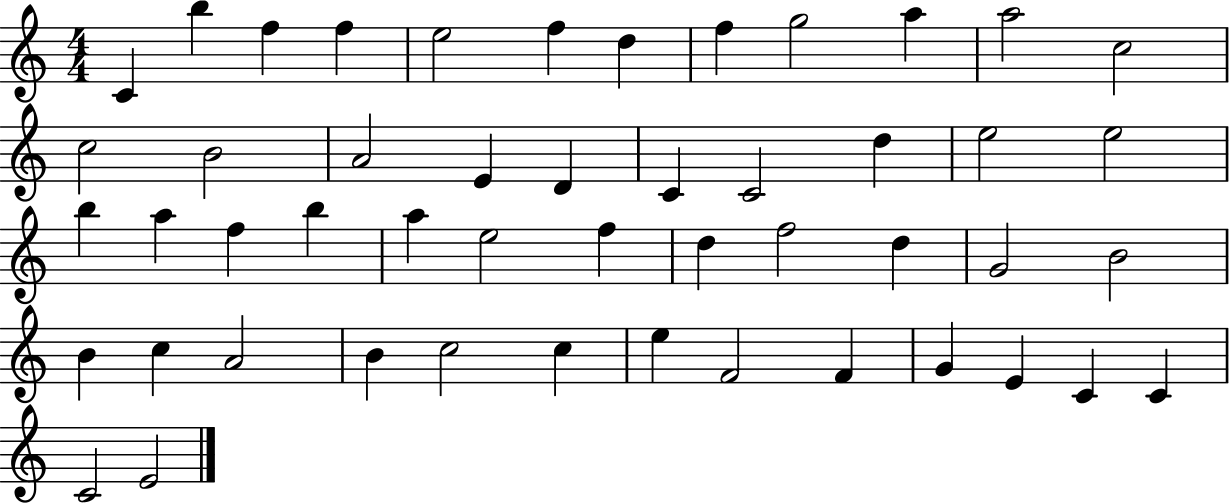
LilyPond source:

{
  \clef treble
  \numericTimeSignature
  \time 4/4
  \key c \major
  c'4 b''4 f''4 f''4 | e''2 f''4 d''4 | f''4 g''2 a''4 | a''2 c''2 | \break c''2 b'2 | a'2 e'4 d'4 | c'4 c'2 d''4 | e''2 e''2 | \break b''4 a''4 f''4 b''4 | a''4 e''2 f''4 | d''4 f''2 d''4 | g'2 b'2 | \break b'4 c''4 a'2 | b'4 c''2 c''4 | e''4 f'2 f'4 | g'4 e'4 c'4 c'4 | \break c'2 e'2 | \bar "|."
}